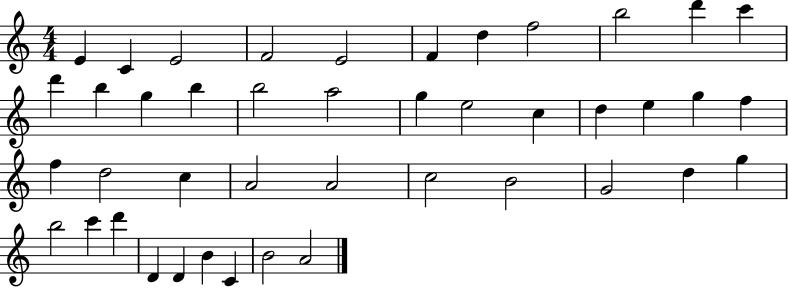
E4/q C4/q E4/h F4/h E4/h F4/q D5/q F5/h B5/h D6/q C6/q D6/q B5/q G5/q B5/q B5/h A5/h G5/q E5/h C5/q D5/q E5/q G5/q F5/q F5/q D5/h C5/q A4/h A4/h C5/h B4/h G4/h D5/q G5/q B5/h C6/q D6/q D4/q D4/q B4/q C4/q B4/h A4/h